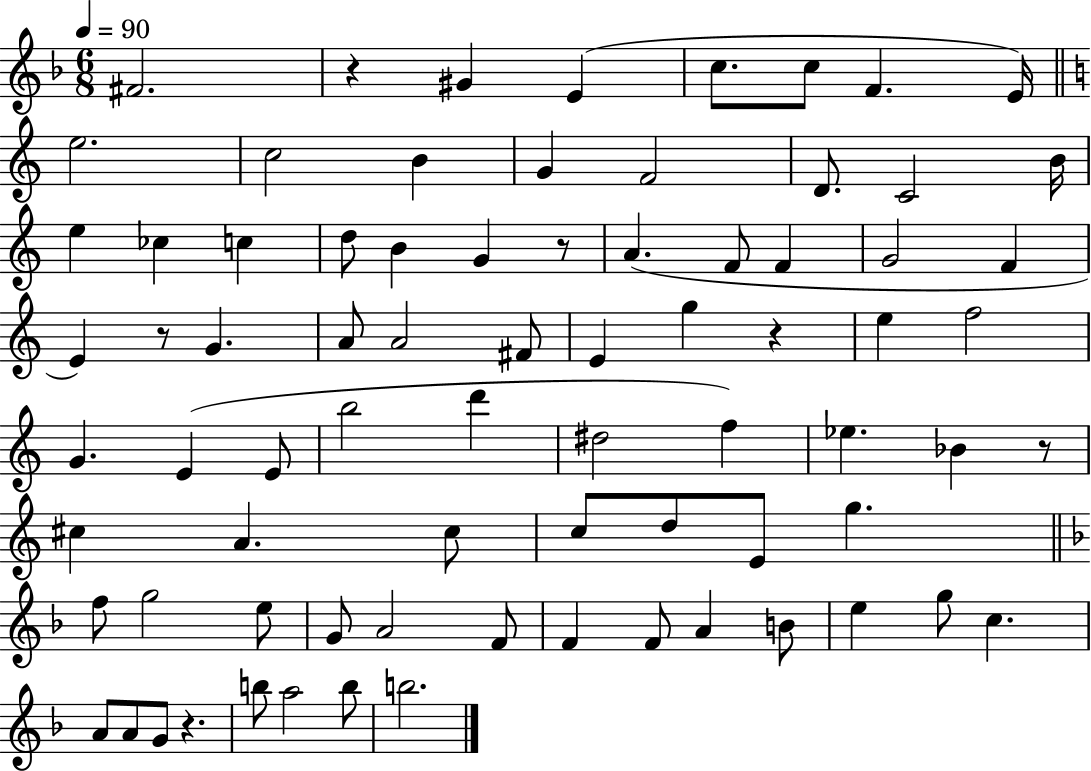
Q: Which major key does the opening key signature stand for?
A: F major